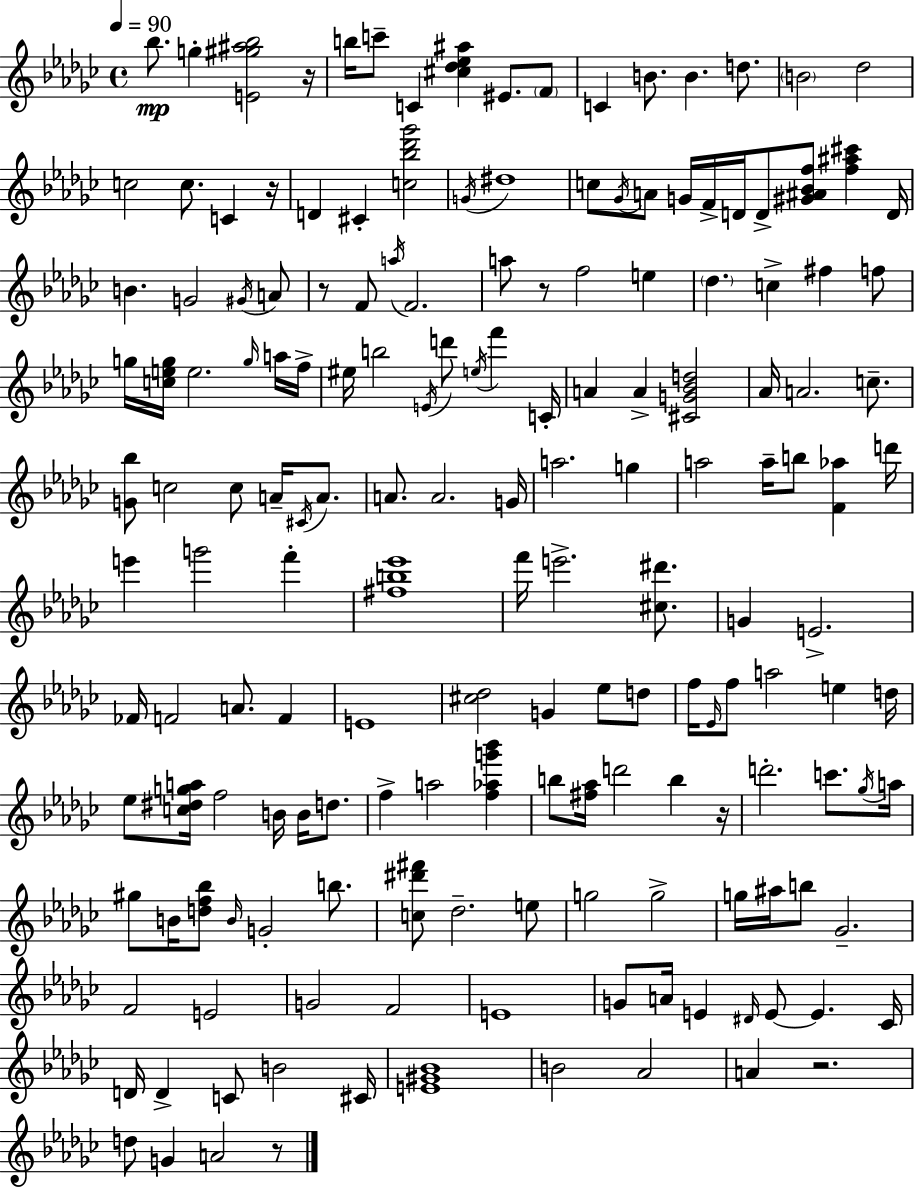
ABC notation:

X:1
T:
M:C
L:1/8
Q:1/4=90
K:Ebm
!mp!b3/2 .=g2 [=E^g^ab]4 z/2 | =b/2 !tenuto!=c' =C2 [^cde^a]2 ^E3/2 F | =C2 =B3/2 =B3 =d3/2 | =B4 d4 |
=c4 =c3/2 =C2 z/2 | =D2 .^C2 [=cb_d'g']4 | {/=G/2} ^d8 | =c {/G/2} =A =G/2 !accent!F/2 =D/2 !accent!=D [^G^ABf] [f^a^c']2 =D/2 |
=B3 =G4 {/^G/2} =A | z F {/=a/2} F6 | =a z f4 =e2 | d3 !accent!=c2 ^f2 =f |
=g/2 [=c=e=g]/2 =e6 {=g/2} =a/2 !accent!f/2 | ^e/2 =b4 {/=E/2} =d' {/=e/2} f'2 .=C/2 | =A2 !accent!=A2 [^C=GB=d]4 | A/2 =A6 !tenuto!=c3/2 |
[=Gb] =c4 =c !tenuto!=A/2 {/^C/2} =A3/2 | =A3/2 =A6 =G/2 | =a6 =g2 | =a4 !tenuto!=a/2 =b [F_a]2 =d'/2 |
=e'2 =g'4 .f'2 | [^f=be']8 | f'/2 !accent!=e'6 [^c^d']3/2 | =G2 !accent!=E6 |
_F/2 =F4 =A3/2 =F2 | =E8 | [^cd]4 =G2 e =d | f/2 {E/2} f =a4 =e2 =d/2 |
e [=c^d=g=a]/2 f4 =B/2 =B/2 =d3/2 | !accent!f2 =a4 [f_a=g'b']2 | =b [^fa]/2 =d'4 =b2 z/2 | .=d'6 =c'3/2 {/g/2} =a/2 |
^g =B/2 [=df_b] {=B/2} .=G4 =b3/2 | [=c^d'^f'] !tenuto!_d6 =e | =g4 !accent!=g4 | =g/2 ^a/2 =b !tenuto!_G6 |
F4 =E4 | =G4 F4 | =E8 | =G =A/2 =E2 {^D/2} =E- =E3 C/2 |
=D/2 !accent!=D2 =C =B4 ^C/2 | [=E^GB]8 | =B4 A4 | =A2 z6 |
=d =G2 =A4 z |]